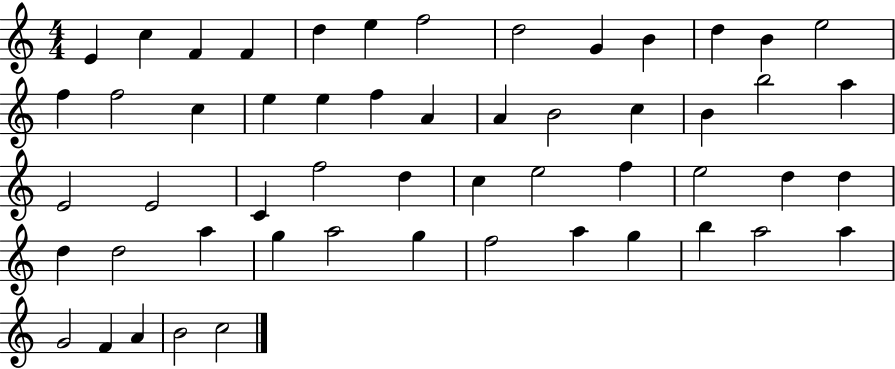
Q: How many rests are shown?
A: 0